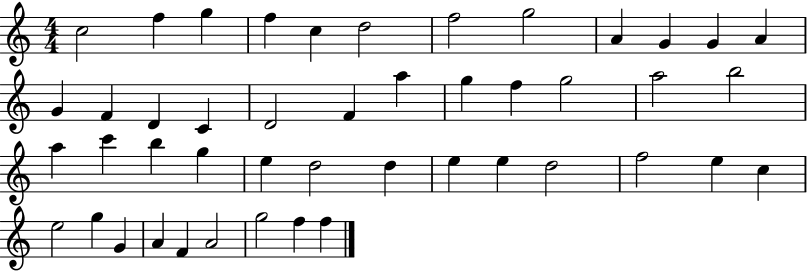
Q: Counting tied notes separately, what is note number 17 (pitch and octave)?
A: D4